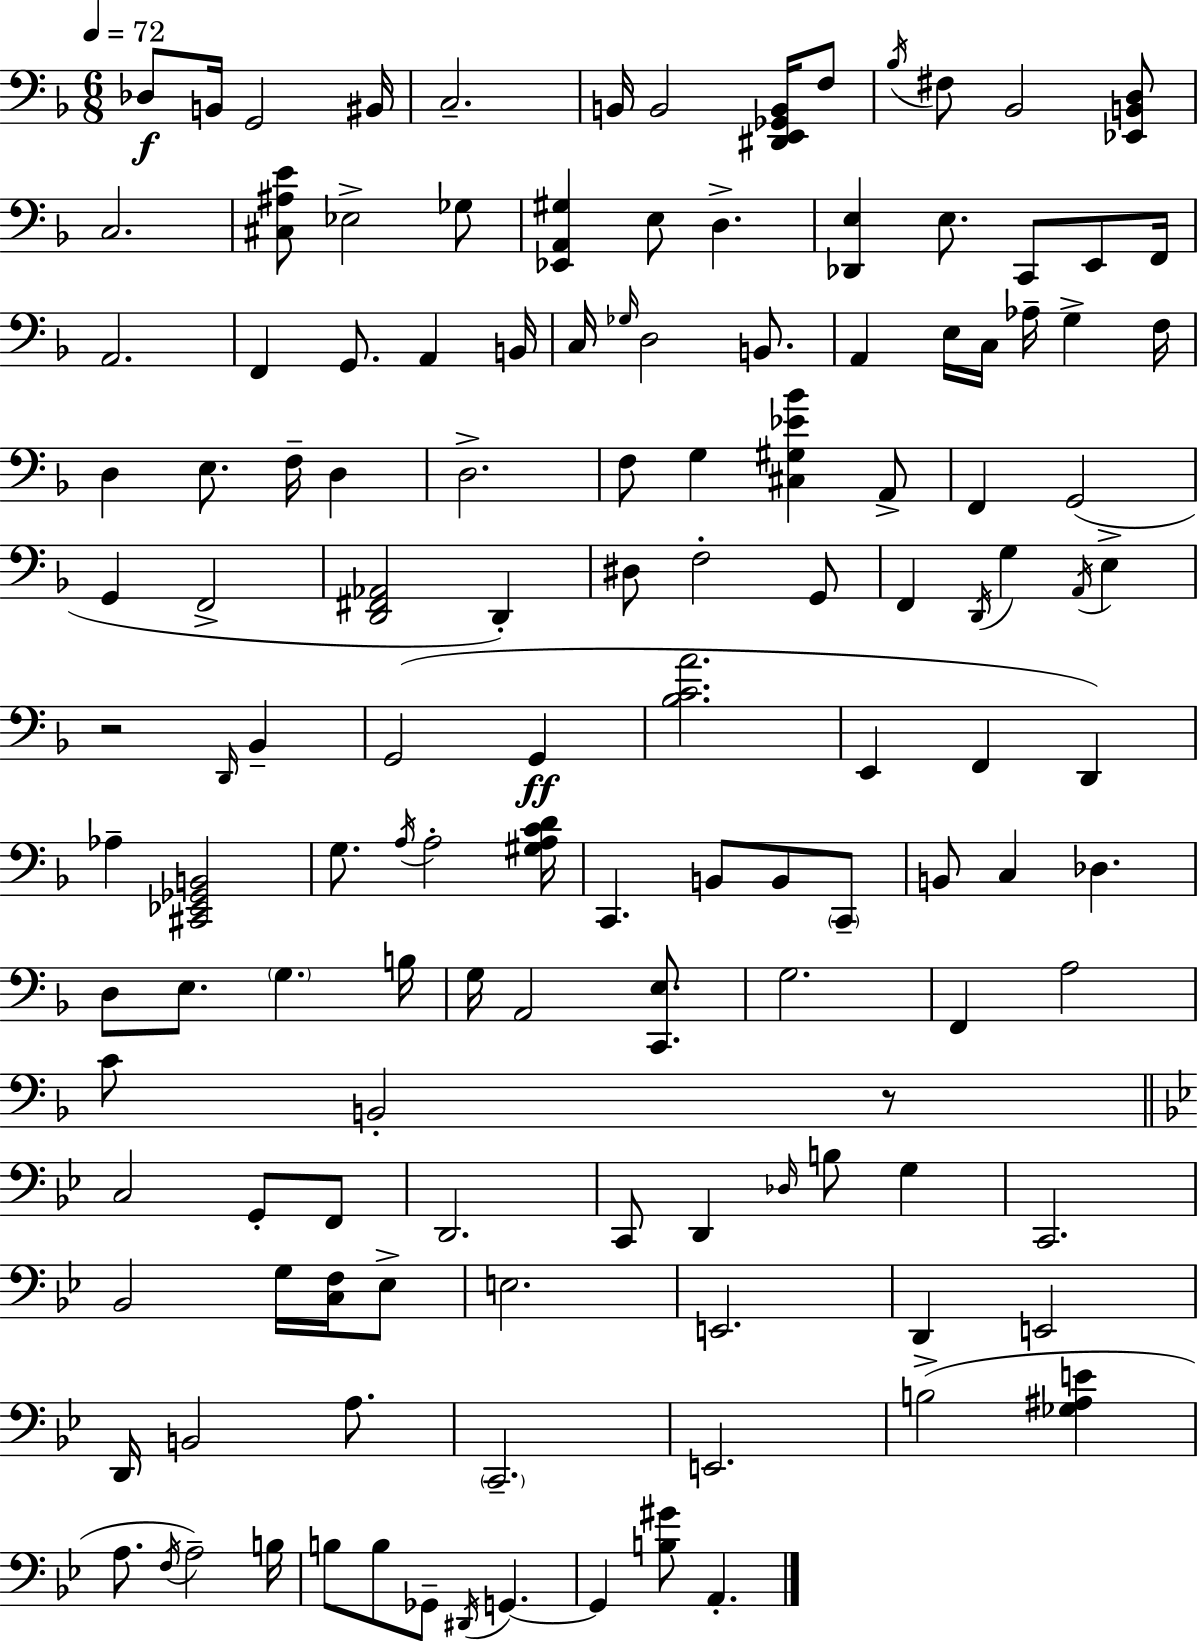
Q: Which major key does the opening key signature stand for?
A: F major